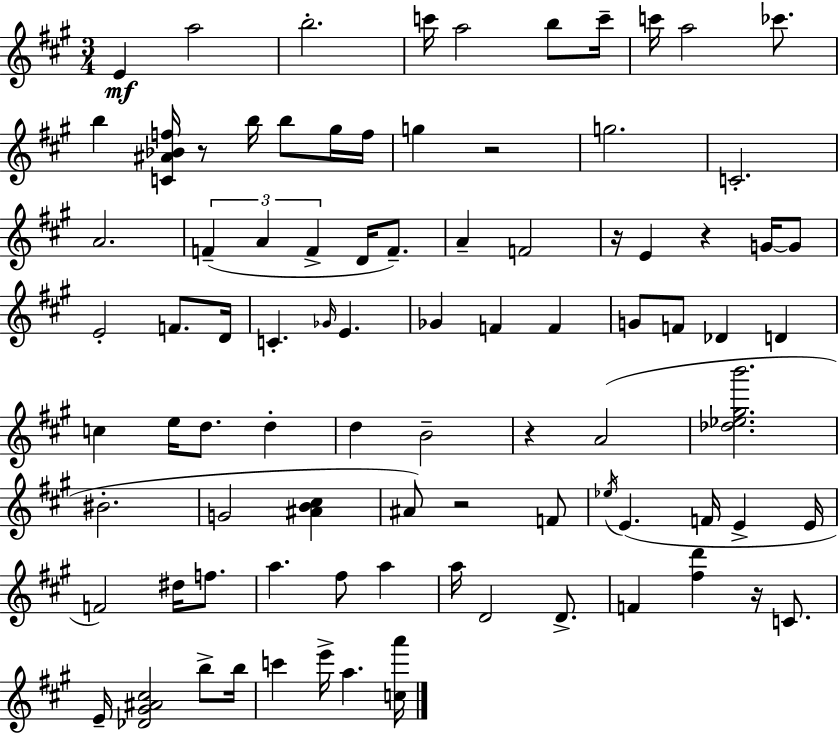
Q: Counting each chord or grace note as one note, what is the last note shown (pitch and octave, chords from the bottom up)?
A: [C5,A6]